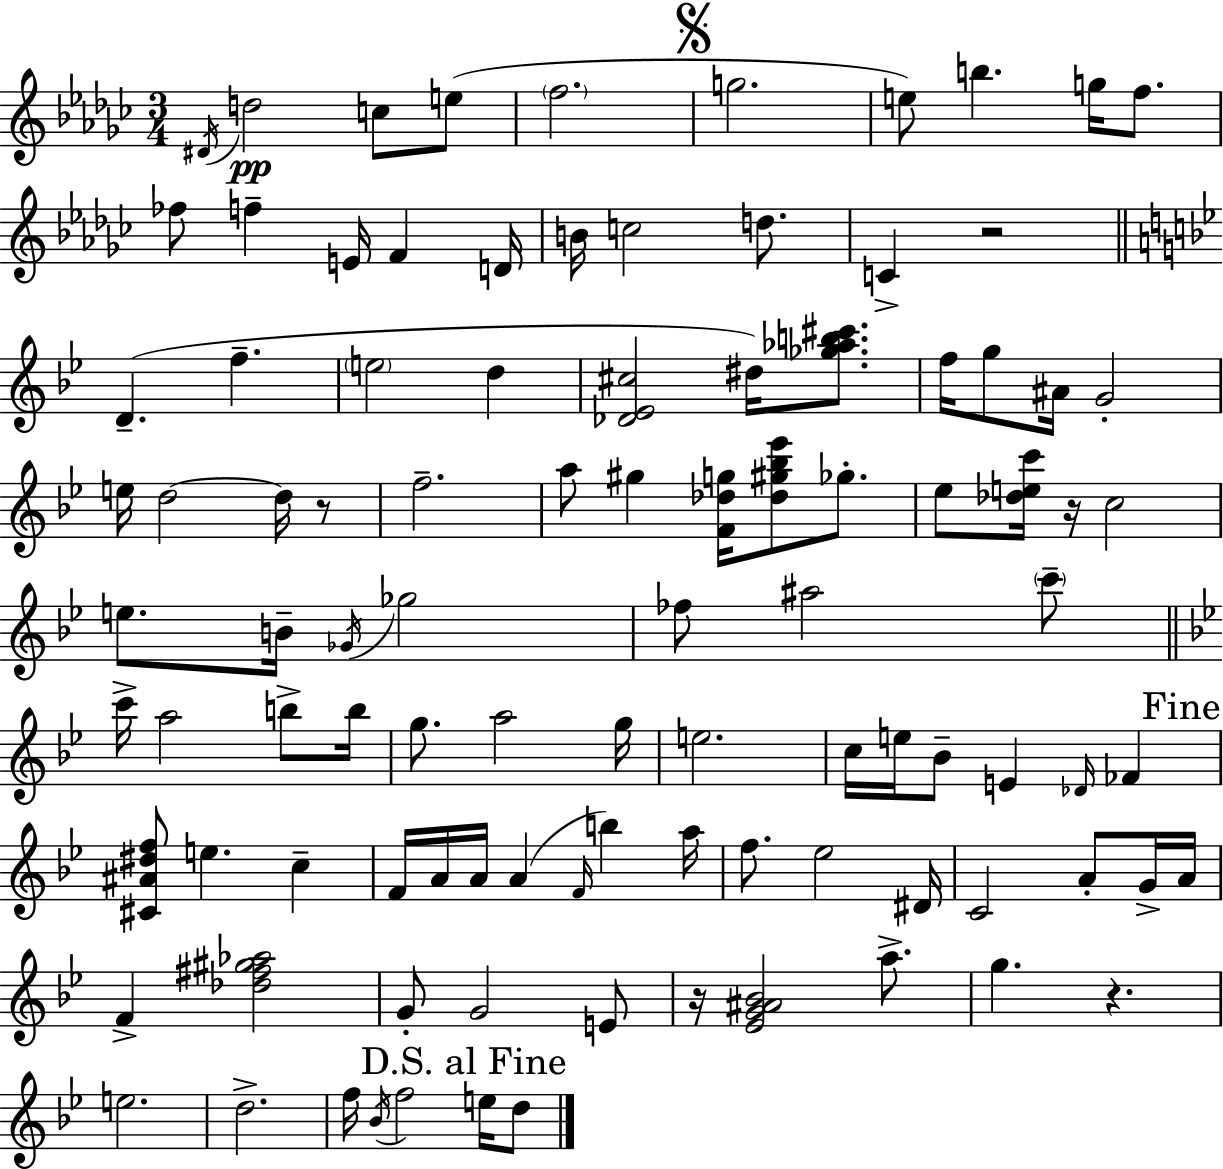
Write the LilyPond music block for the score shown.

{
  \clef treble
  \numericTimeSignature
  \time 3/4
  \key ees \minor
  \acciaccatura { dis'16 }\pp d''2 c''8 e''8( | \parenthesize f''2. | \mark \markup { \musicglyph "scripts.segno" } g''2. | e''8) b''4. g''16 f''8. | \break fes''8 f''4-- e'16 f'4 d'16 | b'16 c''2 d''8. | c'4-> r2 | \bar "||" \break \key bes \major d'4.--( f''4.-- | \parenthesize e''2 d''4 | <des' ees' cis''>2 dis''16) <ges'' aes'' b'' cis'''>8. | f''16 g''8 ais'16 g'2-. | \break e''16 d''2~ d''16 r8 | f''2.-- | a''8 gis''4 <f' des'' g''>16 <des'' gis'' bes'' ees'''>8 ges''8.-. | ees''8 <des'' e'' c'''>16 r16 c''2 | \break e''8. b'16-- \acciaccatura { ges'16 } ges''2 | fes''8 ais''2 \parenthesize c'''8-- | \bar "||" \break \key bes \major c'''16-> a''2 b''8-> b''16 | g''8. a''2 g''16 | e''2. | c''16 e''16 bes'8-- e'4 \grace { des'16 } fes'4 | \break \once \override Score.RehearsalMark.break-visibility = #begin-of-line-invisible \once \override Score.RehearsalMark.self-alignment-X = #RIGHT \mark "Fine" <cis' ais' dis'' f''>8 e''4. c''4-- | f'16 a'16 a'16 a'4( \grace { f'16 } b''4) a''16 | f''8. ees''2 dis'16 | c'2 a'8-. g'16-> a'16 | \break f'4-> <des'' fis'' gis'' aes''>2 | g'8-. g'2 e'8 | r16 <ees' g' ais' bes'>2 a''8.-> | g''4. r4. | \break e''2. | d''2.-> | f''16 \acciaccatura { bes'16 } f''2 e''16 d''8 | \once \override Score.RehearsalMark.break-visibility = #begin-of-line-invisible \once \override Score.RehearsalMark.self-alignment-X = #RIGHT \mark "D.S. al Fine" \bar "|."
}